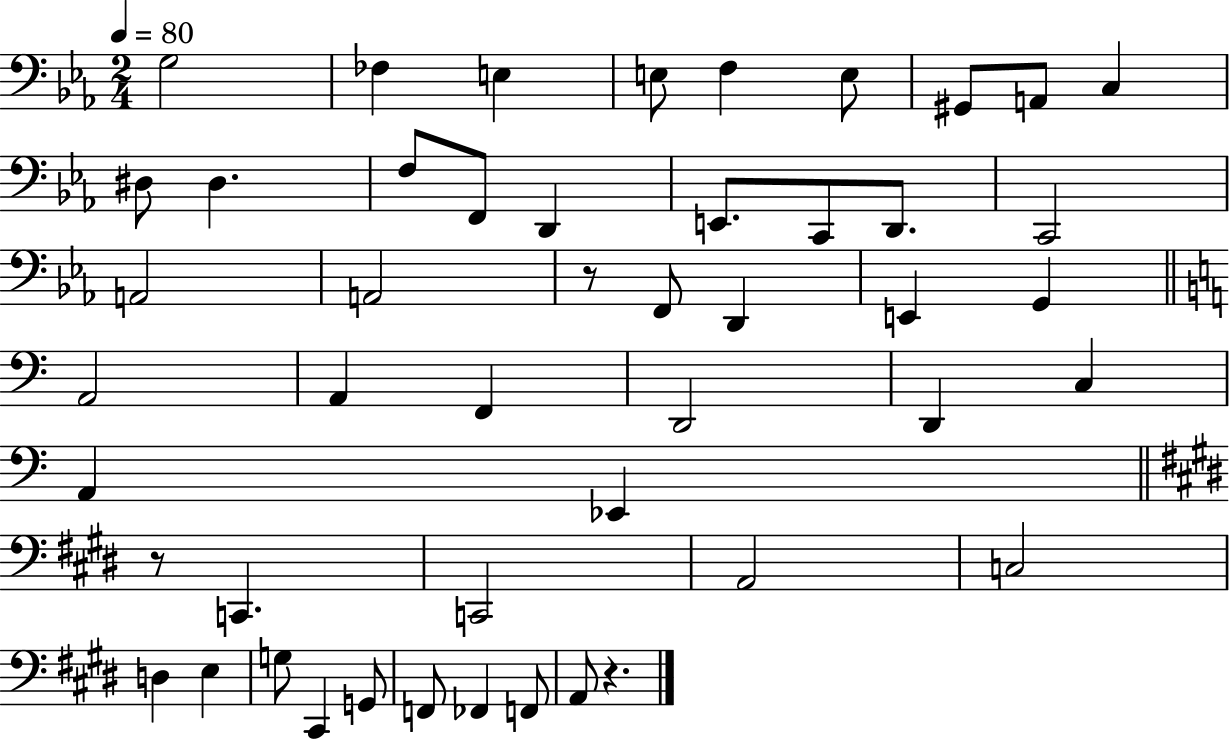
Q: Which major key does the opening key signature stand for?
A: Eb major